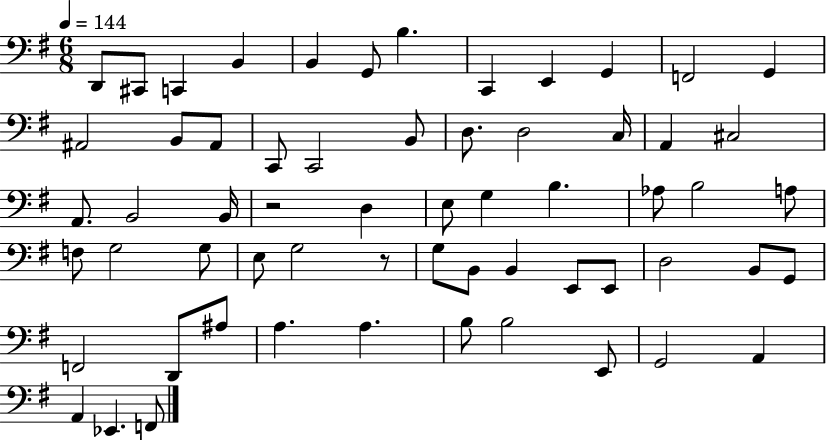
{
  \clef bass
  \numericTimeSignature
  \time 6/8
  \key g \major
  \tempo 4 = 144
  d,8 cis,8 c,4 b,4 | b,4 g,8 b4. | c,4 e,4 g,4 | f,2 g,4 | \break ais,2 b,8 ais,8 | c,8 c,2 b,8 | d8. d2 c16 | a,4 cis2 | \break a,8. b,2 b,16 | r2 d4 | e8 g4 b4. | aes8 b2 a8 | \break f8 g2 g8 | e8 g2 r8 | g8 b,8 b,4 e,8 e,8 | d2 b,8 g,8 | \break f,2 d,8 ais8 | a4. a4. | b8 b2 e,8 | g,2 a,4 | \break a,4 ees,4. f,8 | \bar "|."
}